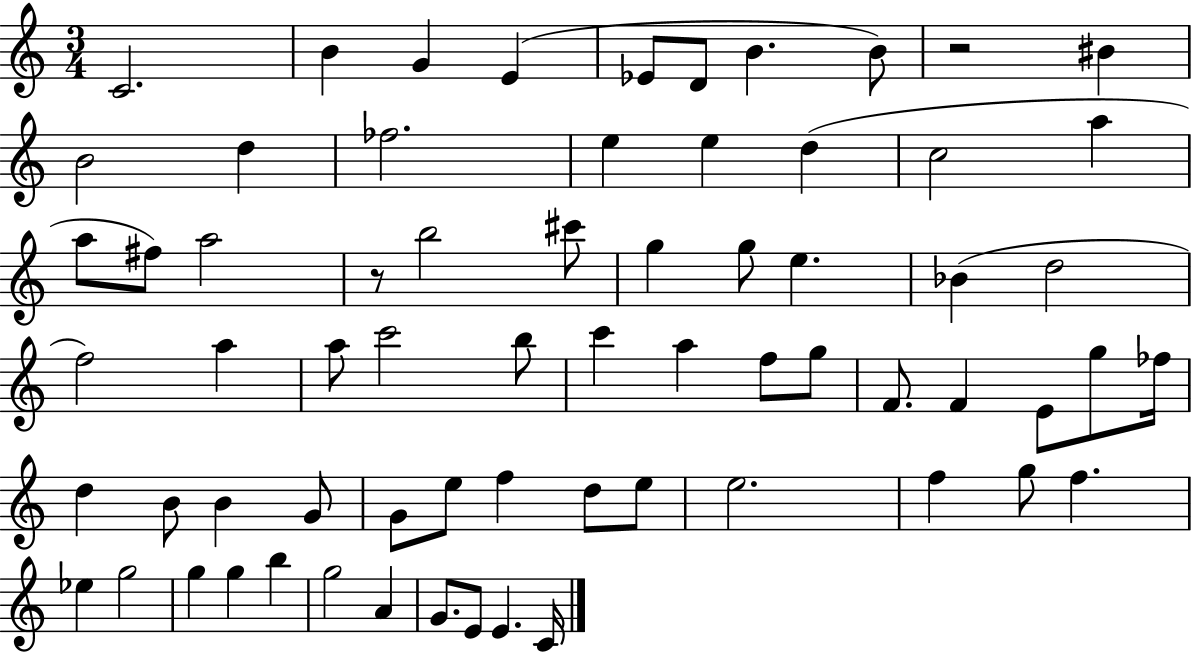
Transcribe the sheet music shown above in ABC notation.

X:1
T:
M:3/4
L:1/8
K:C
C6 | B2 G2 (E2 | _E D B3 B) | z4 ^B2 |
B4 d2 | _f6 | e2 e2 (d2 | c4 a2 |
a ^f) a4 | z b4 ^c' | g2 g e3 | (_B2 d4 |
f4) a2 | a c'4 b | c'2 a2 f g | F3/2 F2 E g _f/2 |
d2 B B2 G | G e f2 d e | e6 | f2 g f3 |
_e2 g4 | g2 g2 b2 | g4 A2 | G3/2 E E3 C/2 |]